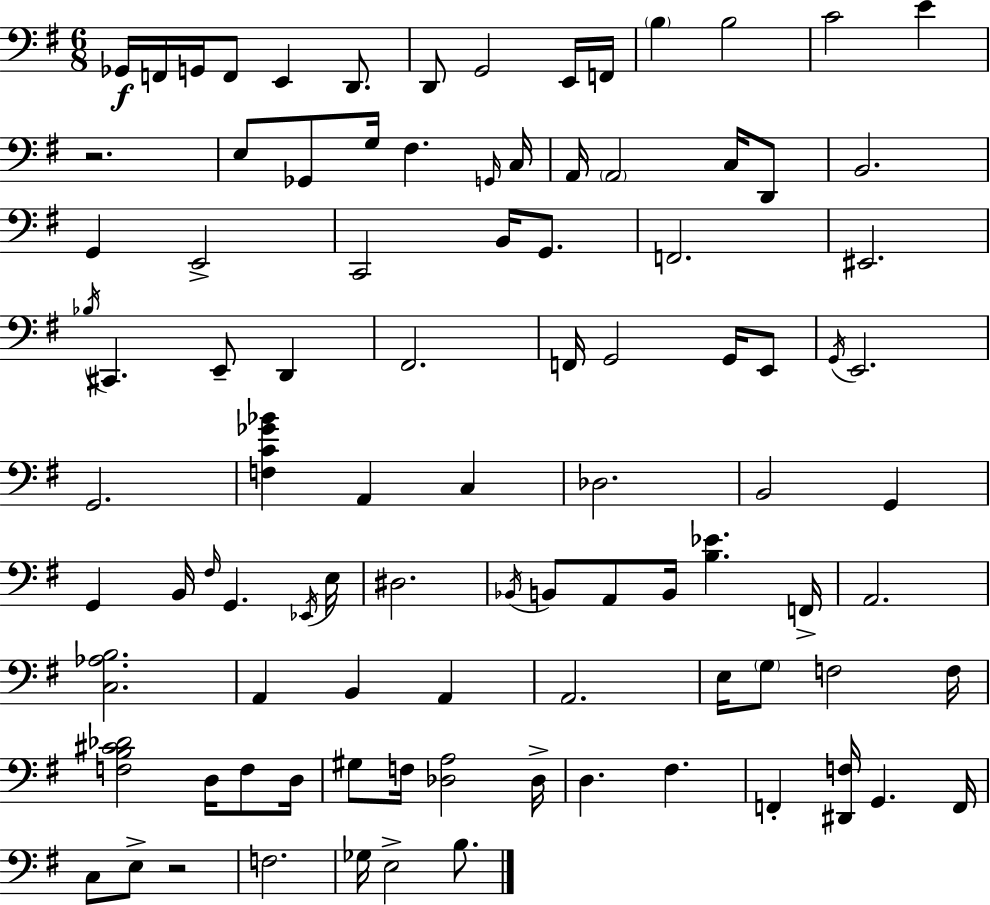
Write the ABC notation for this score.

X:1
T:
M:6/8
L:1/8
K:Em clef=bass
!f!_G,,/2 =F,,/2 =G,,/2 =F,, E,,2 D,,3/2 | D,, G,,4 E,,/2 =F,,/2 | B,2 B,4 | C4 E2 |
z6 | E, _G,, =G,/2 F,3 {=G,,/2} C,/2 | A,,/2 A,,4 C,/2 D,, | B,,6 |
G,,2 !accent!E,,4 | C,,4 B,,/2 G,,3/2 | =F,,6 | ^E,,6 |
{/_B,/2} ^C,,3 !tenuto!E,, D,,2 | F,,6 | =F,,/2 G,,4 G,,/2 E,, | {/G,,/2} E,,6 |
G,,6 | [=F,C_G_B]2 A,,2 C,2 | _D,6 | B,,4 G,,2 |
G,,2 B,,/2 {F,/2} G,,3 {/_E,,/2} =E,/2 | ^D,6 | {/_B,,/2} =B,, A,, =B,,/2 [=B,_E]3 !accent!=F,,/2 | A,,6 |
[C,_A,B,]6 | A,,2 B,,2 A,,2 | A,,6 | E,/2 G, =F,4 =F,/2 |
[=F,B,^C_D]4 =D,/2 =F, =D,/2 | ^G, =F,/2 [_D,A,]4 !accent!_D,/2 | D,3 F,3 | .=F,,2 [^D,,=F,]/2 G,,3 =F,,/2 |
C, !accent!E, z4 | =F,6 | _G,/2 !accent!E,4 B,3/2 |]